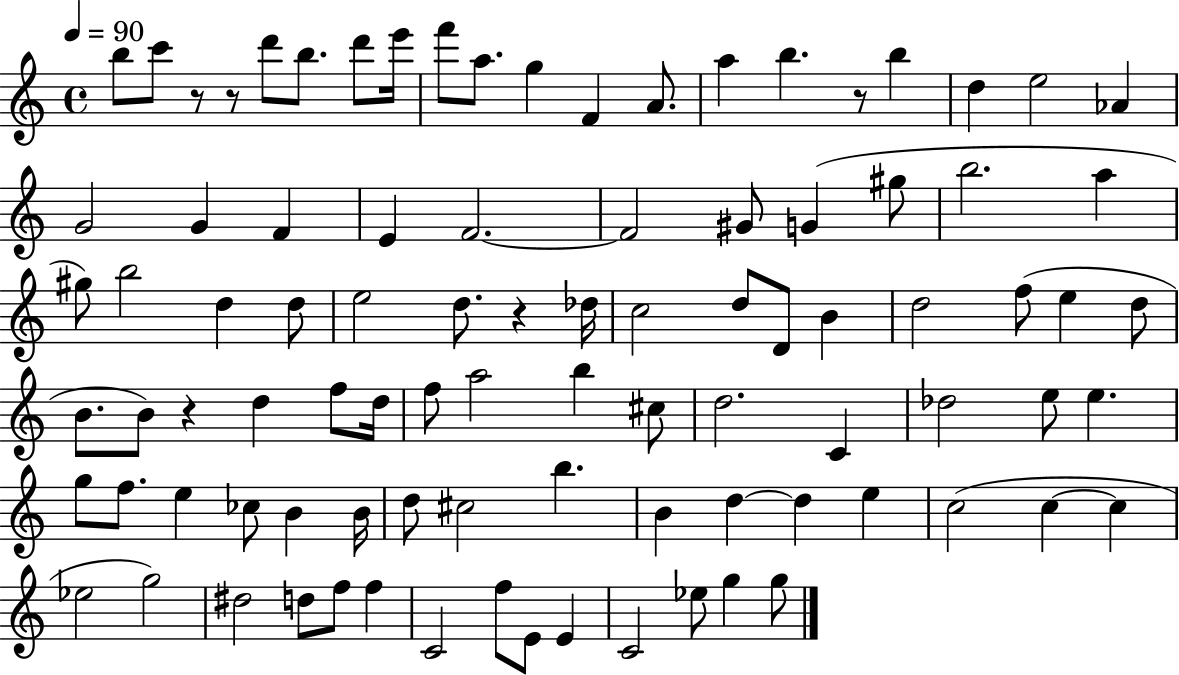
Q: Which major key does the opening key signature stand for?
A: C major